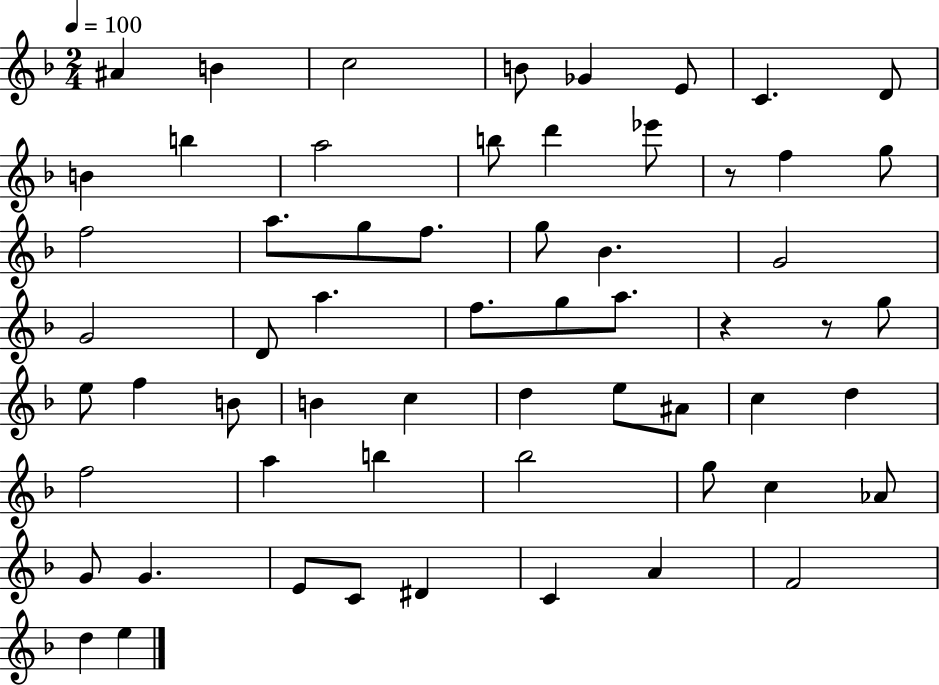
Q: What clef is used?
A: treble